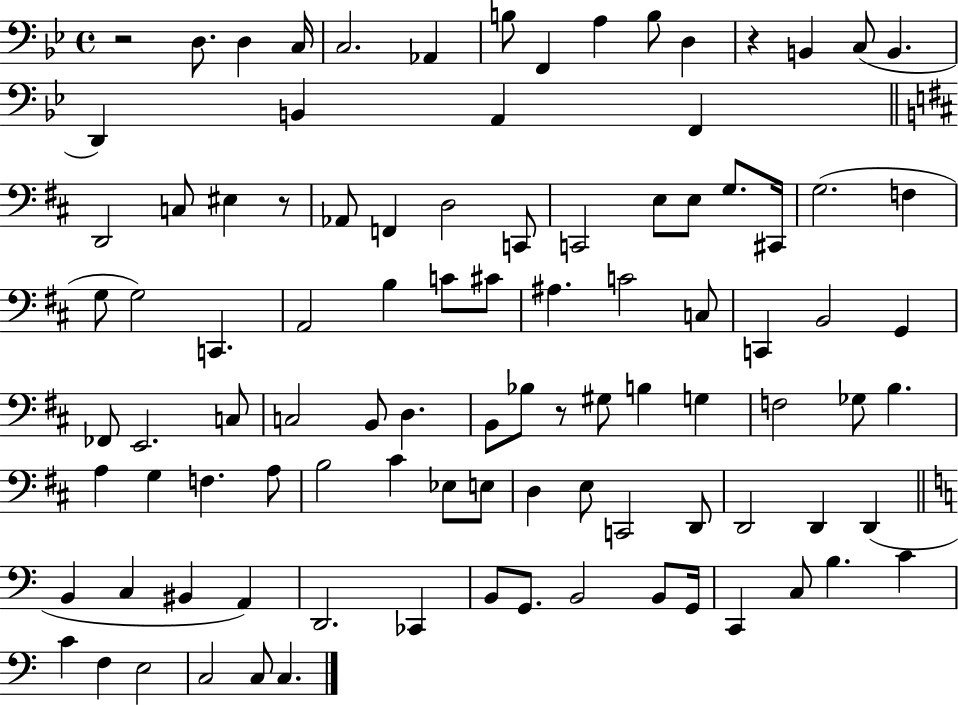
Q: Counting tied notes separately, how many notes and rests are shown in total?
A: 98